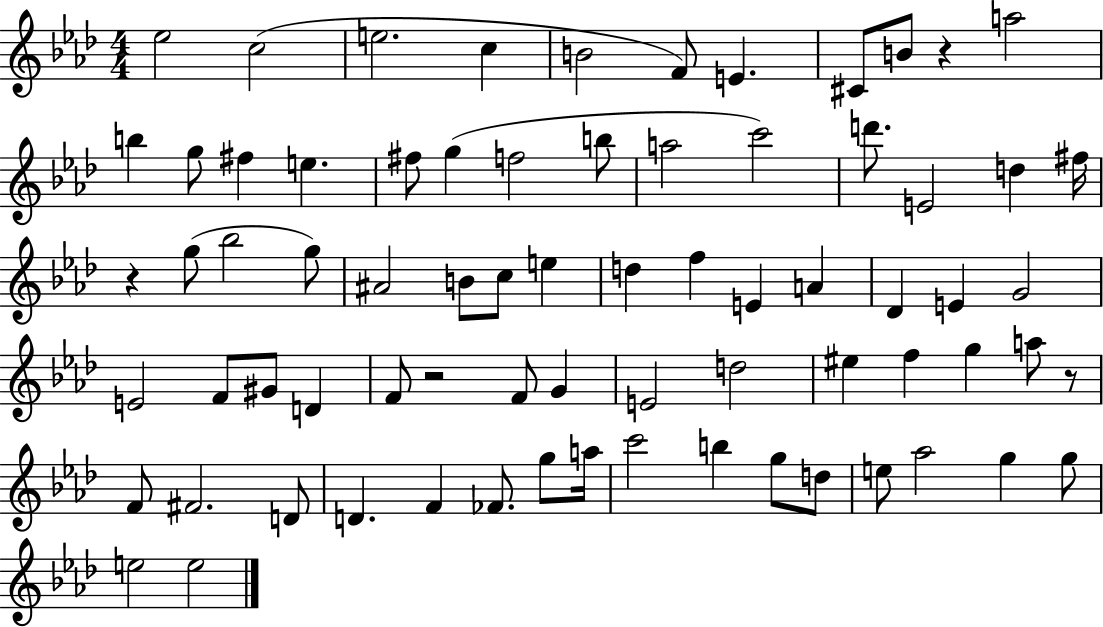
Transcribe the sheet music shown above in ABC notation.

X:1
T:
M:4/4
L:1/8
K:Ab
e4 (c4 | =e6 c2 | =B4 F) =E3 | ^C =B z2 =a4 |
=b2 g ^f2 =e3 | ^f (g2 =f4 =b | =a4 c'4) | =d'3/2 =E4 =d2 ^f/2 |
z2 (g b4 g) | ^A4 =B c =e2 | =d2 f2 =E2 =A2 | D2 =E2 G4 |
=E4 F ^G =D2 | F z4 F G2 | =E4 =d4 | ^e2 f2 g2 =a z |
F ^F6 =D | =D3 F2 _F3/2 g =a/2 | c'4 =b2 g =d | =e a4 g2 g |
=e4 =e4 |]